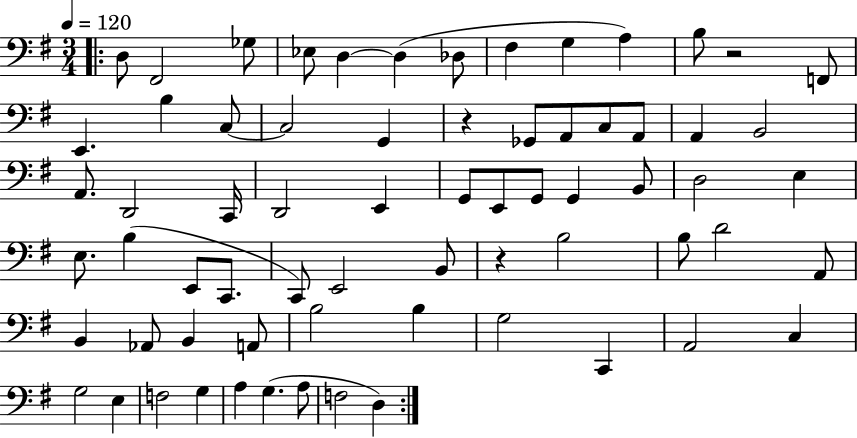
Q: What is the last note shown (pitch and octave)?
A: D3